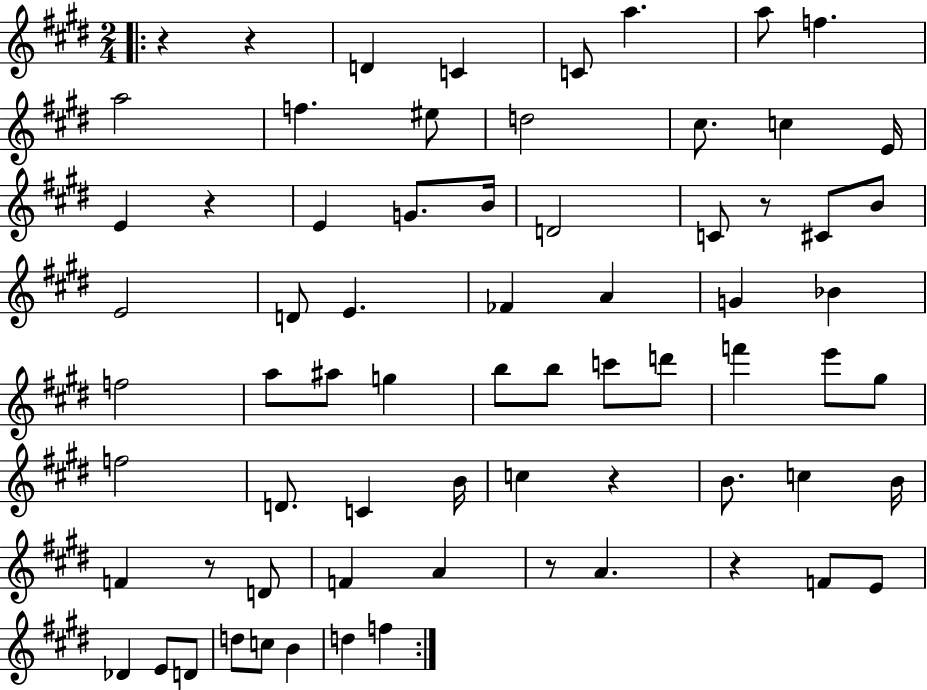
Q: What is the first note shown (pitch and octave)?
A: D4